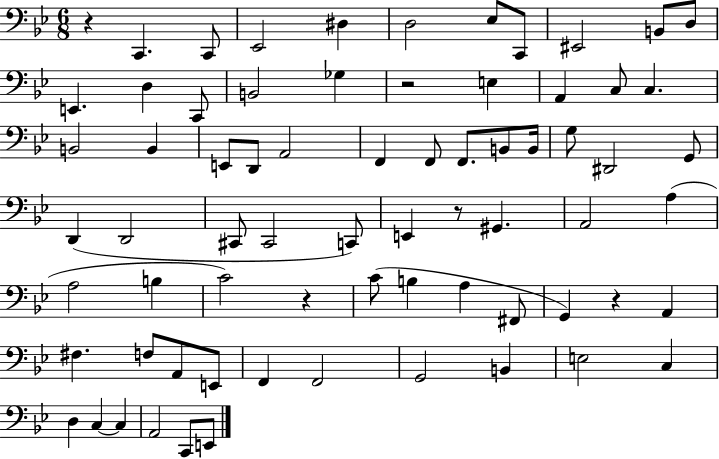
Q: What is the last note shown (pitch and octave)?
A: E2